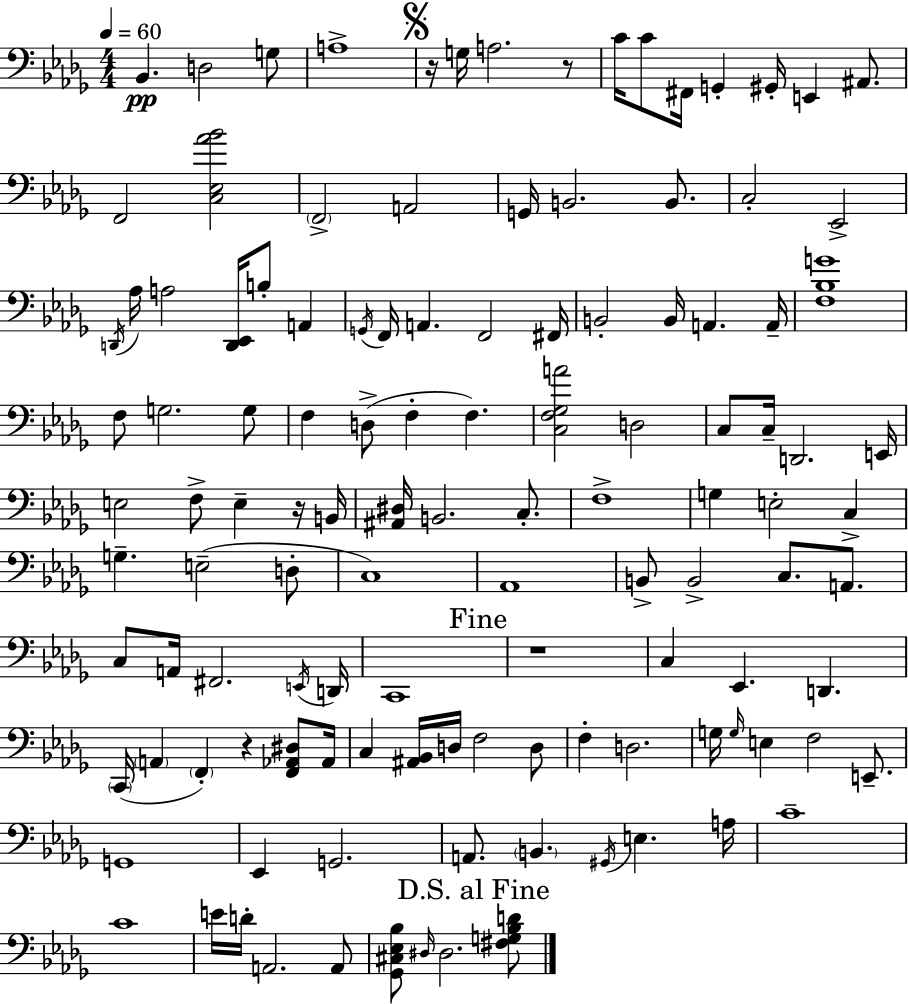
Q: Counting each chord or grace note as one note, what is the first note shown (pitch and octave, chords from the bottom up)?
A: Bb2